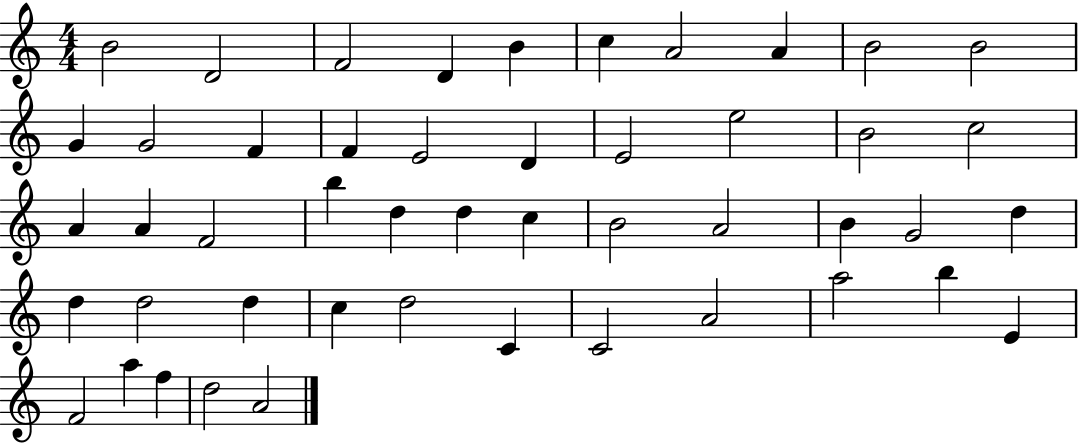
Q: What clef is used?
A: treble